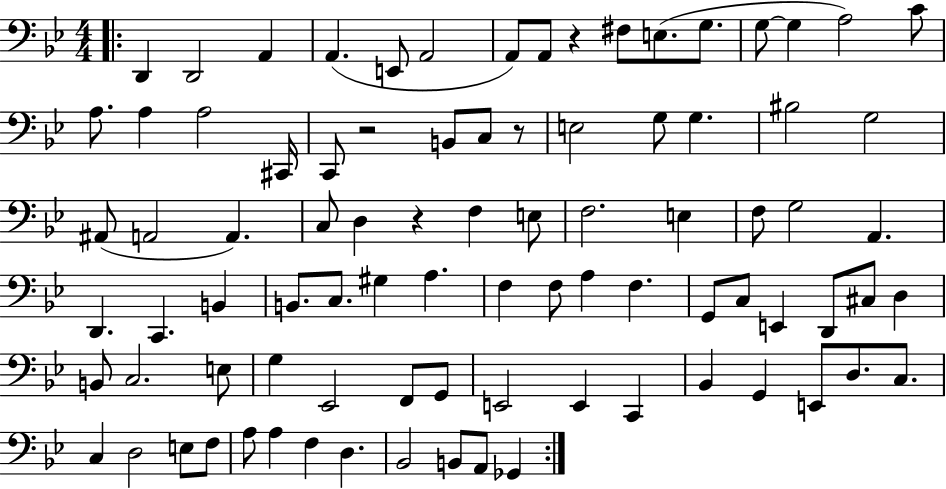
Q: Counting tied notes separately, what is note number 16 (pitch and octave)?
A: A3